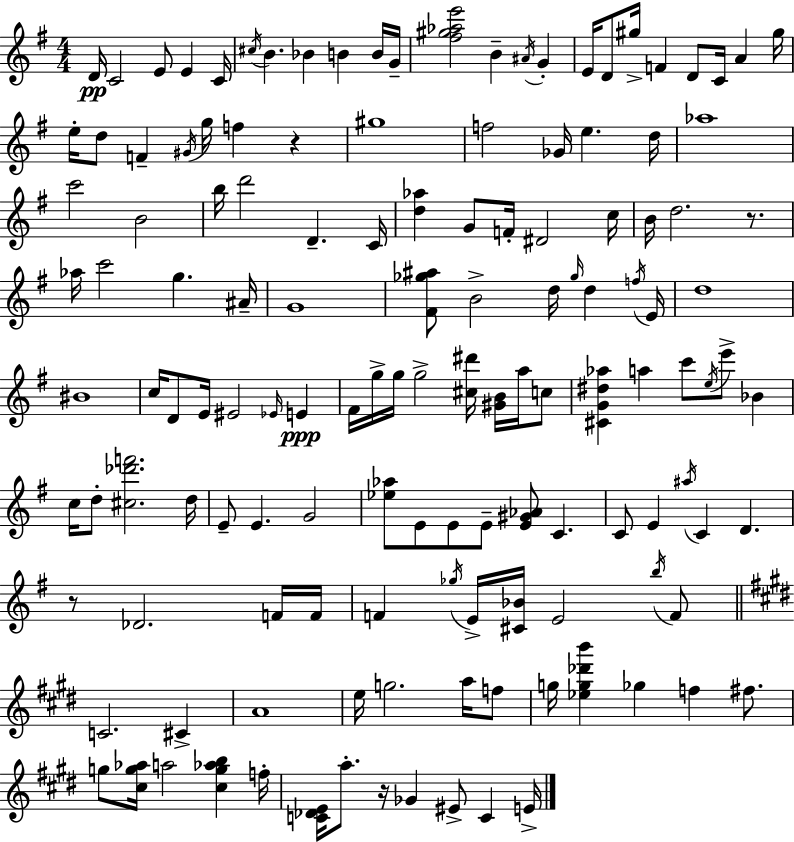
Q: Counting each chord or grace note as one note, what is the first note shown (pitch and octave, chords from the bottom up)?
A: D4